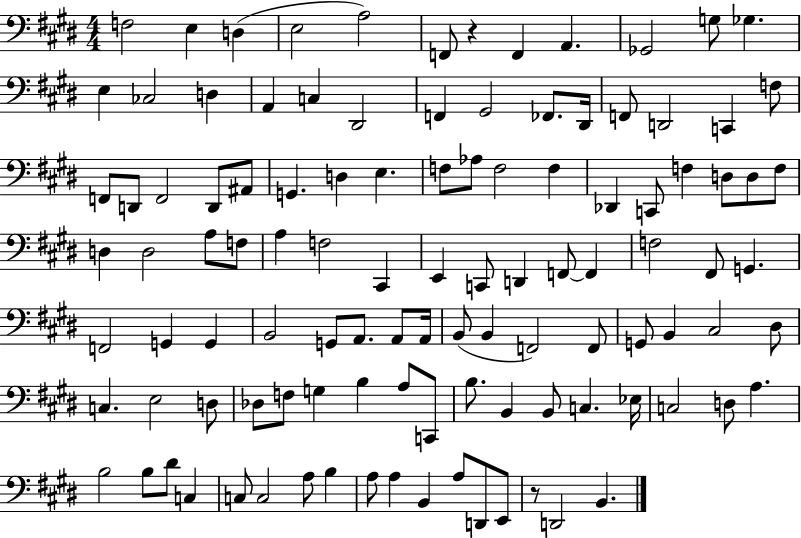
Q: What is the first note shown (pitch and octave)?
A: F3